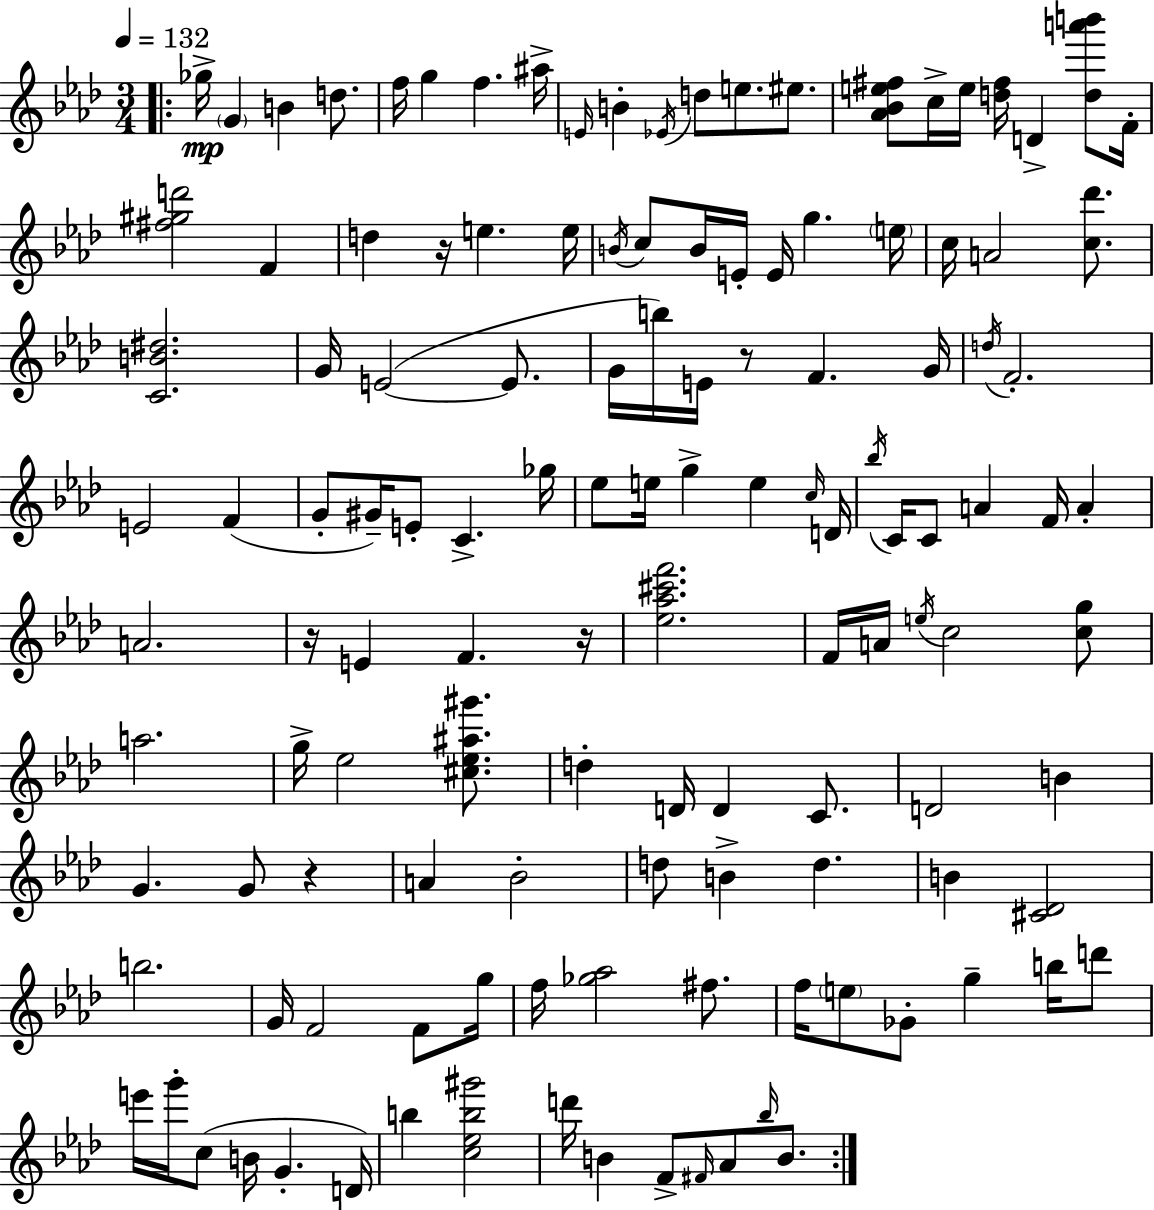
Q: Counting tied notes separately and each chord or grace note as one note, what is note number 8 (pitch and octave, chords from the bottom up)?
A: A#5